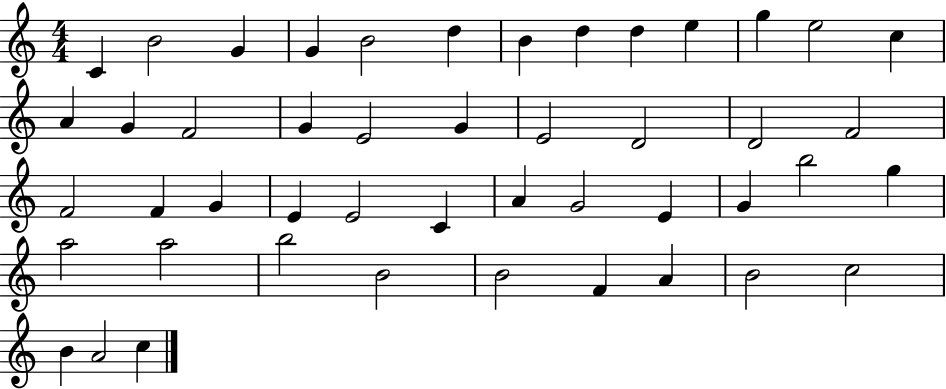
{
  \clef treble
  \numericTimeSignature
  \time 4/4
  \key c \major
  c'4 b'2 g'4 | g'4 b'2 d''4 | b'4 d''4 d''4 e''4 | g''4 e''2 c''4 | \break a'4 g'4 f'2 | g'4 e'2 g'4 | e'2 d'2 | d'2 f'2 | \break f'2 f'4 g'4 | e'4 e'2 c'4 | a'4 g'2 e'4 | g'4 b''2 g''4 | \break a''2 a''2 | b''2 b'2 | b'2 f'4 a'4 | b'2 c''2 | \break b'4 a'2 c''4 | \bar "|."
}